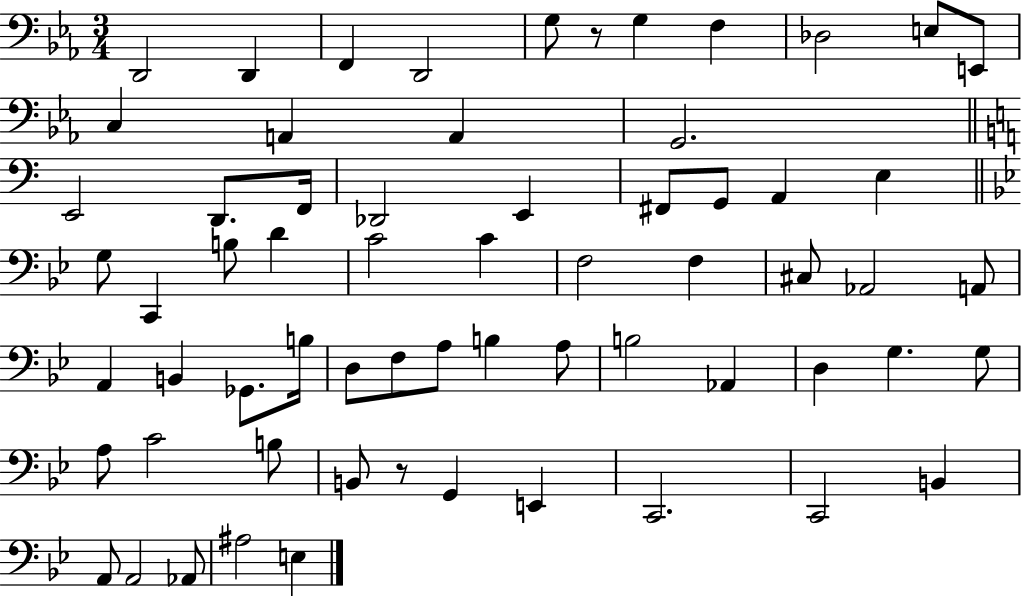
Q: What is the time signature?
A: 3/4